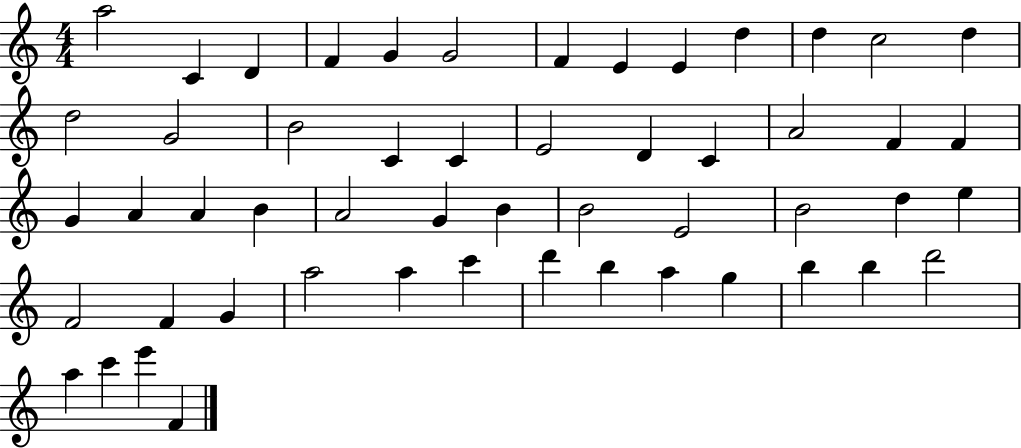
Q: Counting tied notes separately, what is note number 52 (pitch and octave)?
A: E6